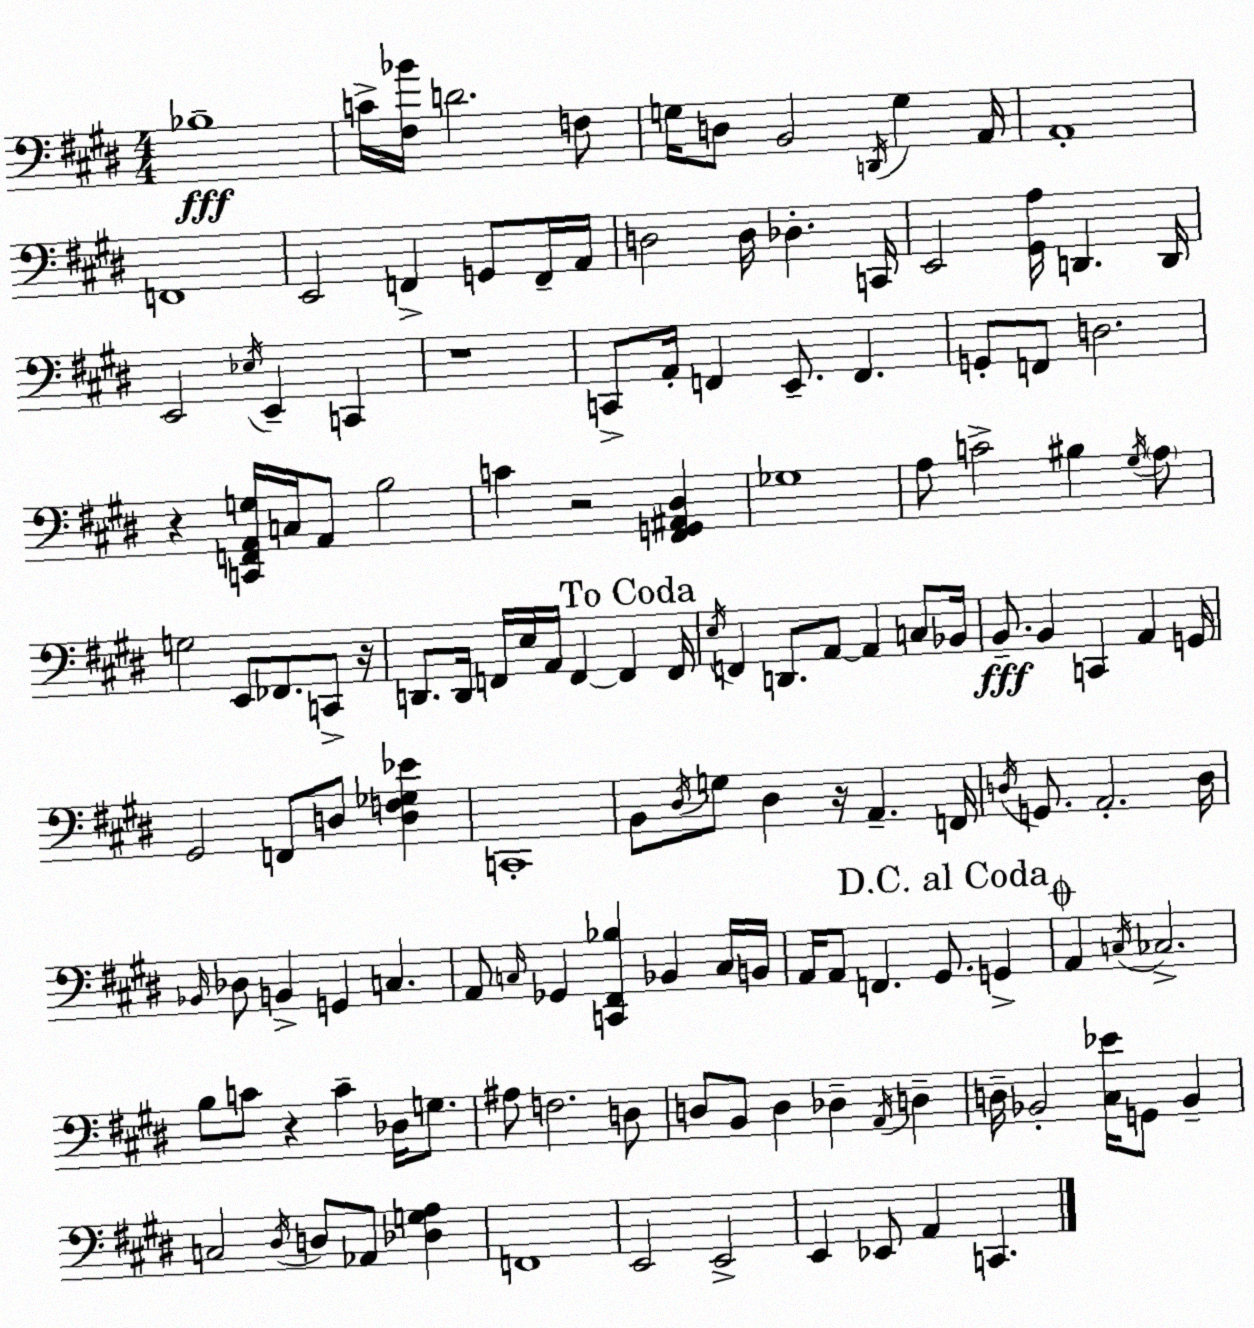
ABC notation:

X:1
T:
M:4/4
L:1/8
K:E clef=bass
!fff!!tenuto!_B,8 | !accent!=C/2 [F,_B]/2 =D6 =F, | =G,/2 =D, B,,4 {/=D,,/2} =G,2 A,,/2 | .A,,8 |
=F,,8 | E,,4 !accent!=F,,2 =G,, !tenuto!=F,,/2 A,,/2 | =D,4 =D,/2 ._D,3 =C,,/2 | E,,4 [G,,A,]/2 =D,,3 =D,,/2 |
E,,4 {/_E,/2} !tenuto!=E,,2 =C,,2 | z8 | !accent!=C,, .A,,/2 =F,,2 !tenuto!E,,3/2 =F,,3 | .=G,, =F,, =D,6 |
z2 [=C,,=F,,A,,=G,]/2 =C,/2 A,, B,4 | =C2 z4 [F,,=G,,^A,,D,]2 | _G,8 | A, !accent!=C4 ^B,2 {/G,/2} A, |
=G,4 E,, _F,,3/2 !accent!=C,, z/2 | =D,,3/2 =D,,/2 =F,,/2 E,/2 A,,/2 =F,,2- =F,,2 =F,,/2 "^To Coda"| {/E,/2} =F,,2 =D,,3/2 A,,- A,,2 =C, _B,,/2 | !fff!!tenuto!B,,3/2 B,,2 =C,,2 A,,2 =G,,/2 |
G,,4 =F,, =D, [=D,=F,_G,_E]2 | .=C,,8 | B,, {/D,/2} =G, D,2 z/2 !tenuto!A,,3 =F,,/2 | {/=D,/2} =G,,3/2 .A,,6 =D,/2 |
{_B,,/2} _D, !accent!=B,,2 =G,,2 =C,3 | A,, {=C,/2} _G,,2 [=C,,F,,_B,]2 _B,,2 =C,/2 =B,,/2 | A,,/2 A,, =F,,3 G,,3/2 !accent!=G,,2 "^D.C. al Coda"| !coda!A,,2 {/=C,/2} !accent!_C,6 |
B, =C z2 !tenuto!=C2 _D,/2 =G,3/2 | ^A, =F,6 =D, | =D, B,, =D,2 !tenuto!_D,2 {/A,,/2} !tenuto!=D,2 | !tenuto!=D,/2 ._B,,4 [C,_E]/2 =G,, !tenuto!_B,,2 |
=C,4 {/D,/2} =D, _A,, [_D,=G,=A,]2 | =F,,8 | E,,4 !accent!E,,4 | E,,2 _E,, A,,2 =C,,3 |]